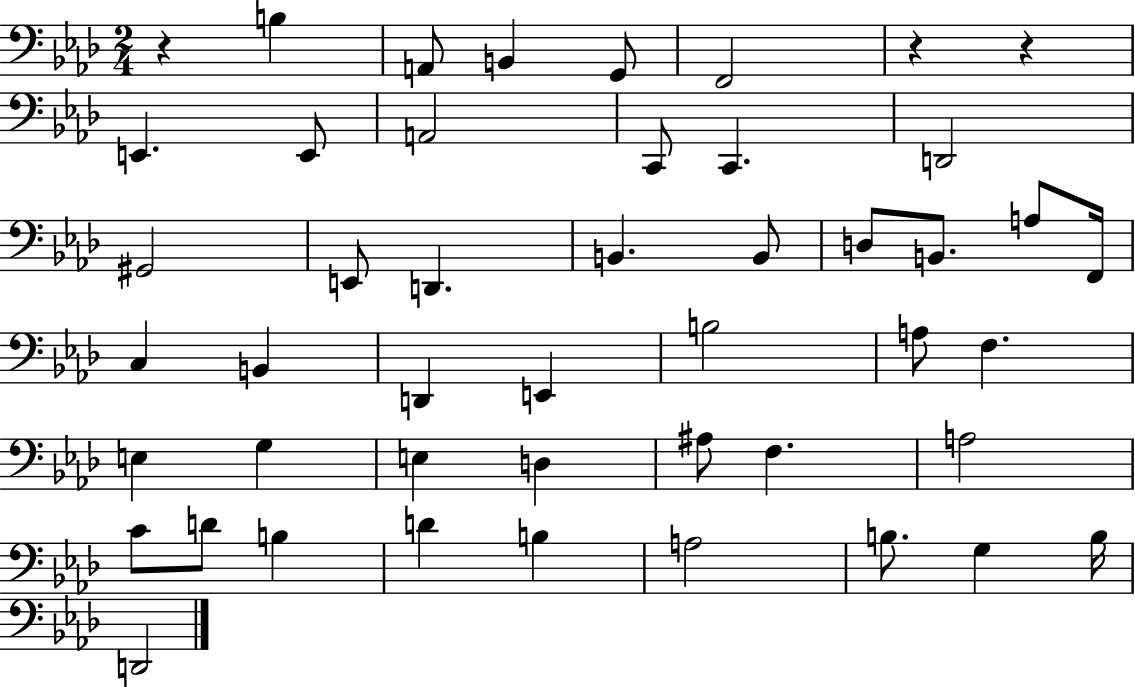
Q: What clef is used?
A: bass